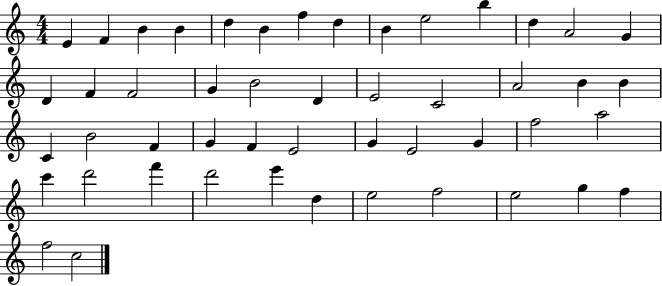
E4/q F4/q B4/q B4/q D5/q B4/q F5/q D5/q B4/q E5/h B5/q D5/q A4/h G4/q D4/q F4/q F4/h G4/q B4/h D4/q E4/h C4/h A4/h B4/q B4/q C4/q B4/h F4/q G4/q F4/q E4/h G4/q E4/h G4/q F5/h A5/h C6/q D6/h F6/q D6/h E6/q D5/q E5/h F5/h E5/h G5/q F5/q F5/h C5/h